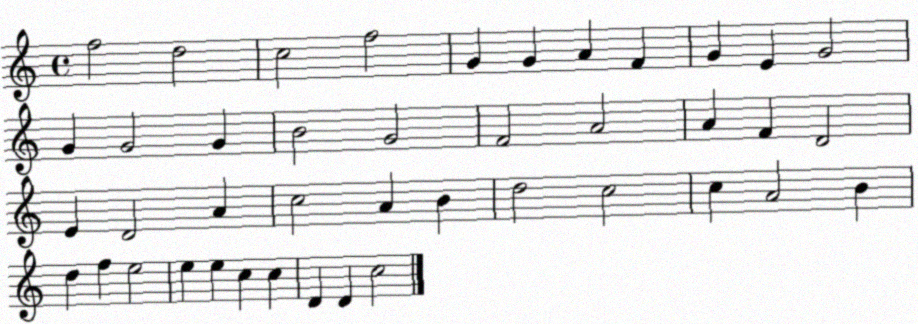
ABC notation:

X:1
T:
M:C
L:1/8
K:C
f4 d4 | c4 f4 | G2 G2 A2 F2 | G2 E2 G4 |
G2 G4 G2 | B4 G4 | F4 A4 | A2 F2 D4 |
E2 D4 A2 | c4 A2 B2 | d4 c4 | c2 A4 B2 |
d2 f2 e4 | e2 e2 c2 c2 | D2 D2 c4 |]